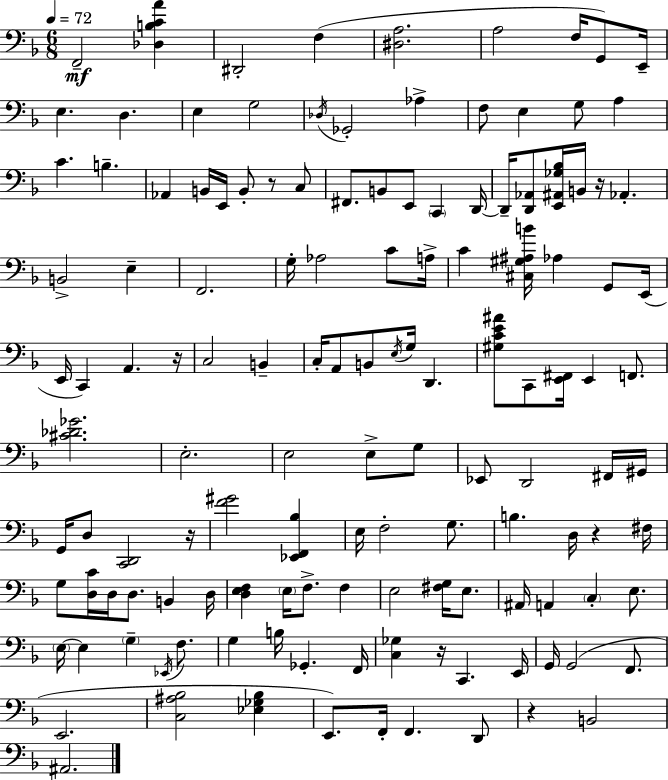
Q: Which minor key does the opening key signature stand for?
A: D minor